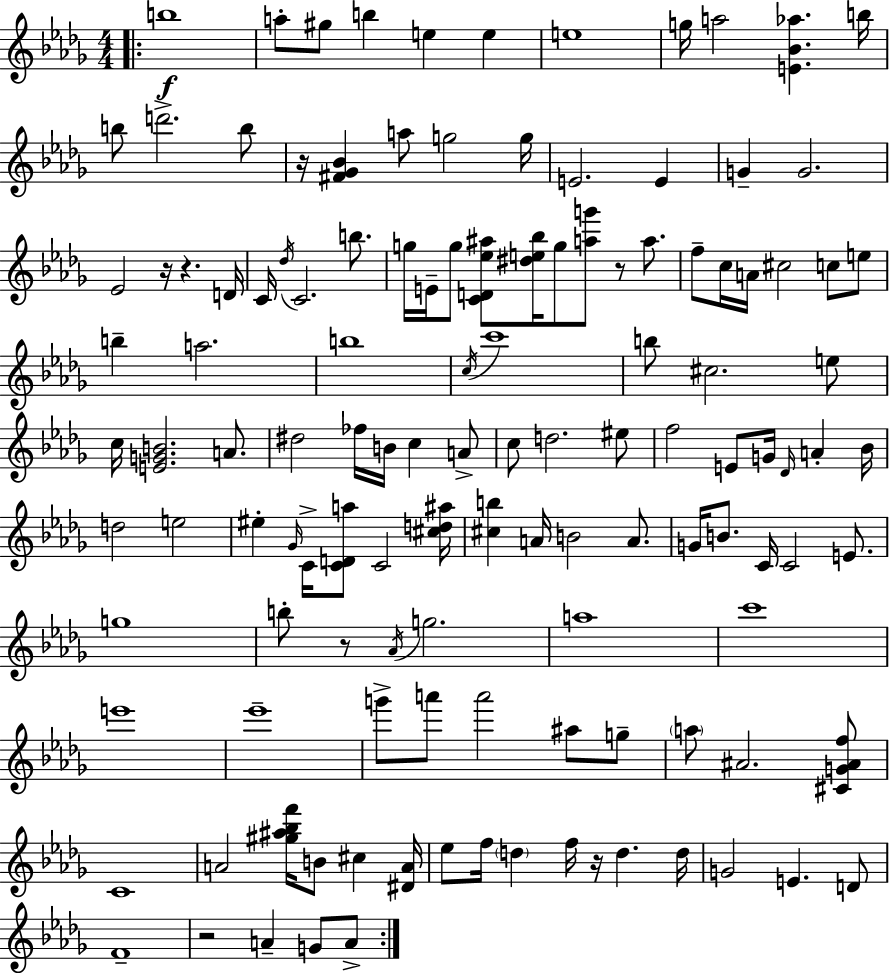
B5/w A5/e G#5/e B5/q E5/q E5/q E5/w G5/s A5/h [E4,Bb4,Ab5]/q. B5/s B5/e D6/h. B5/e R/s [F#4,Gb4,Bb4]/q A5/e G5/h G5/s E4/h. E4/q G4/q G4/h. Eb4/h R/s R/q. D4/s C4/s {Db5/s} C4/h. B5/e. G5/s E4/s G5/e [C4,D4,Eb5,A#5]/e [D#5,E5,Bb5]/s G5/e [A5,G6]/e R/e A5/e. F5/e C5/s A4/s C#5/h C5/e E5/e B5/q A5/h. B5/w {C5/s} C6/w B5/e C#5/h. E5/e C5/s [E4,G4,B4]/h. A4/e. D#5/h Fb5/s B4/s C5/q A4/e C5/e D5/h. E#5/e F5/h E4/e G4/s {Db4/s} A4/q Bb4/s D5/h E5/h E#5/q {Gb4/s} C4/s [C4,D4,A5]/e C4/h [C#5,D5,A#5]/s [C#5,B5]/q A4/s B4/h A4/e. G4/s B4/e. C4/s C4/h E4/e. G5/w B5/e R/e {Ab4/s} G5/h. A5/w C6/w E6/w Eb6/w G6/e A6/e A6/h A#5/e G5/e A5/e A#4/h. [C#4,G4,A#4,F5]/e C4/w A4/h [G#5,A#5,Bb5,F6]/s B4/e C#5/q [D#4,A4]/s Eb5/e F5/s D5/q F5/s R/s D5/q. D5/s G4/h E4/q. D4/e F4/w R/h A4/q G4/e A4/e